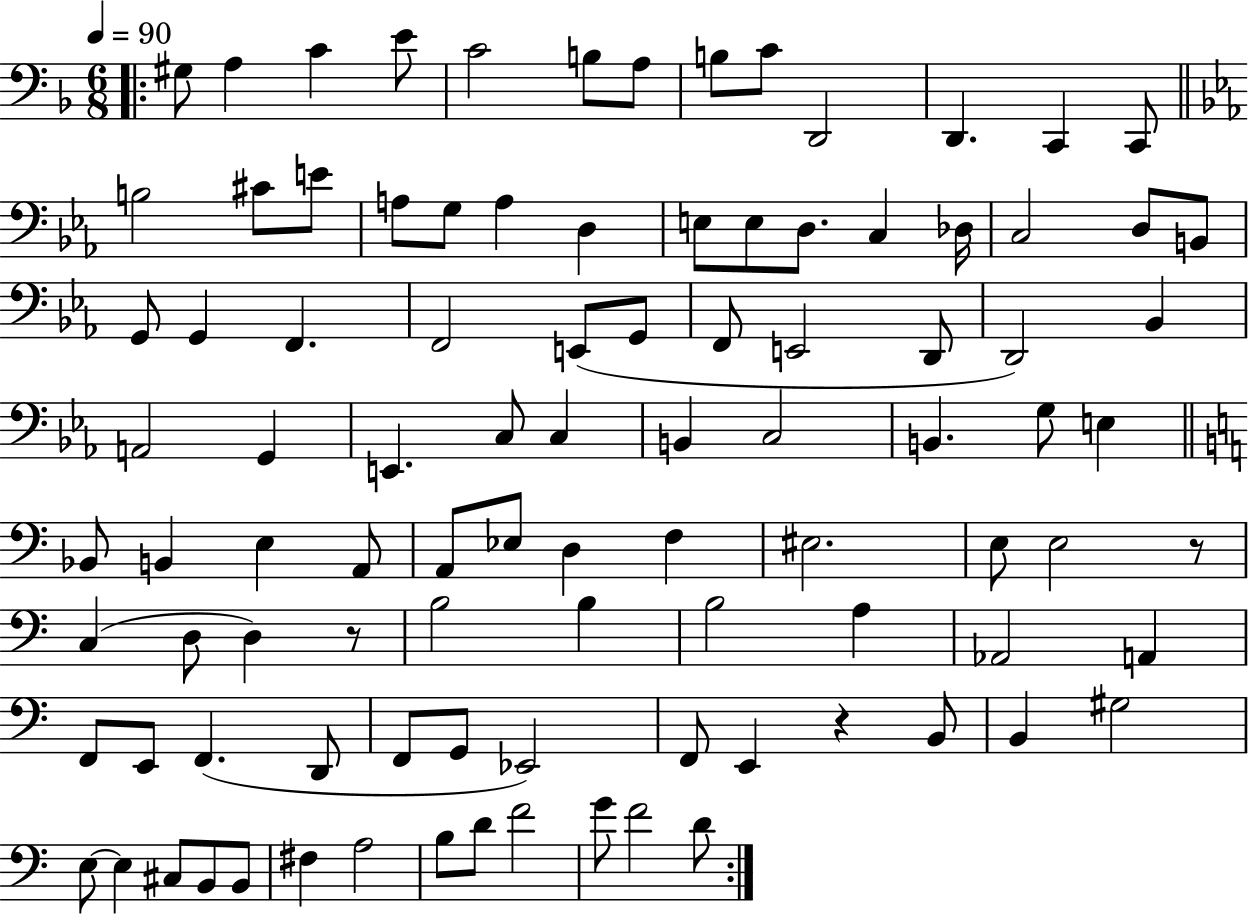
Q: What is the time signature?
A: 6/8